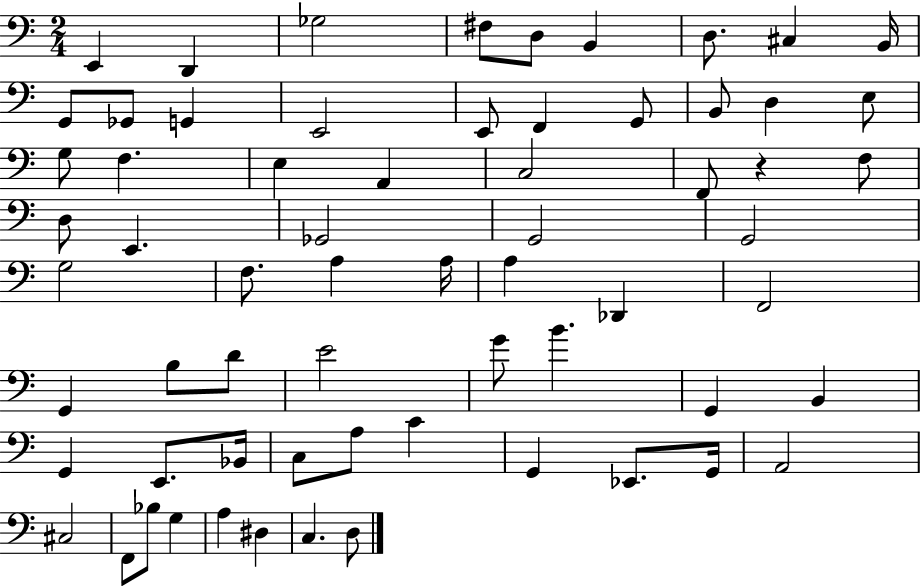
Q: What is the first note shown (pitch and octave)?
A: E2